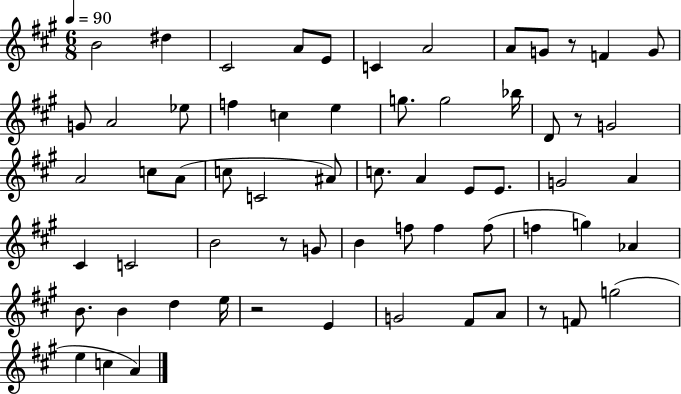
{
  \clef treble
  \numericTimeSignature
  \time 6/8
  \key a \major
  \tempo 4 = 90
  b'2 dis''4 | cis'2 a'8 e'8 | c'4 a'2 | a'8 g'8 r8 f'4 g'8 | \break g'8 a'2 ees''8 | f''4 c''4 e''4 | g''8. g''2 bes''16 | d'8 r8 g'2 | \break a'2 c''8 a'8( | c''8 c'2 ais'8) | c''8. a'4 e'8 e'8. | g'2 a'4 | \break cis'4 c'2 | b'2 r8 g'8 | b'4 f''8 f''4 f''8( | f''4 g''4) aes'4 | \break b'8. b'4 d''4 e''16 | r2 e'4 | g'2 fis'8 a'8 | r8 f'8 g''2( | \break e''4 c''4 a'4) | \bar "|."
}